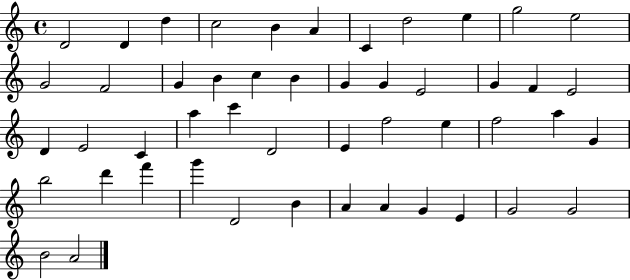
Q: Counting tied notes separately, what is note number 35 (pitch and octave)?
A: G4